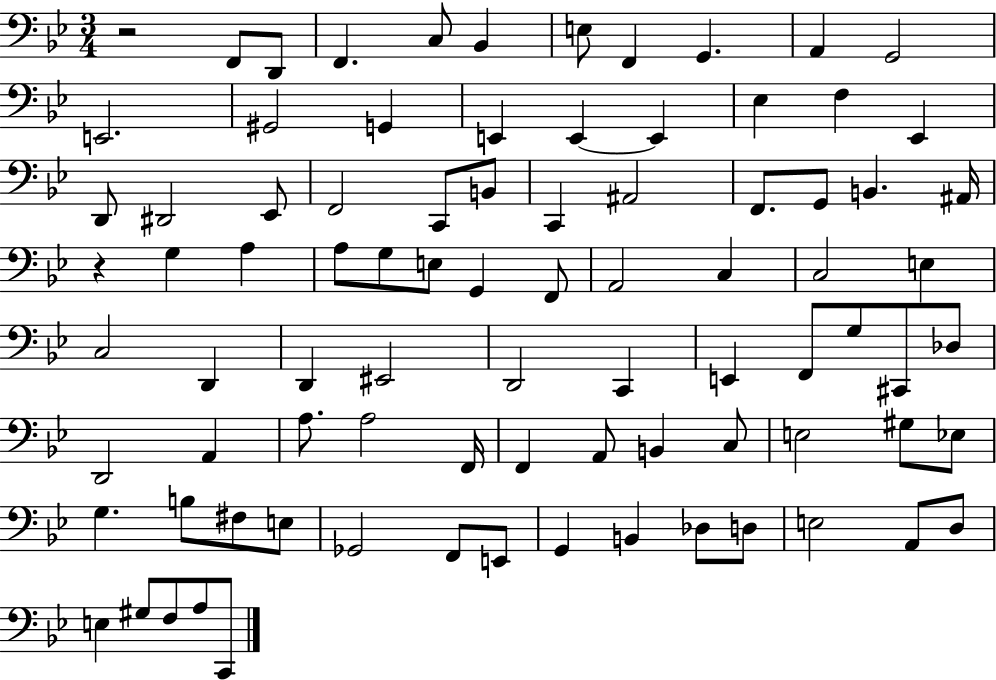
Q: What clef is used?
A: bass